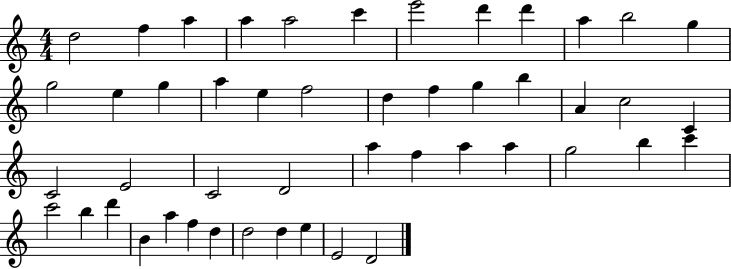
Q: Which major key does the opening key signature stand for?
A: C major